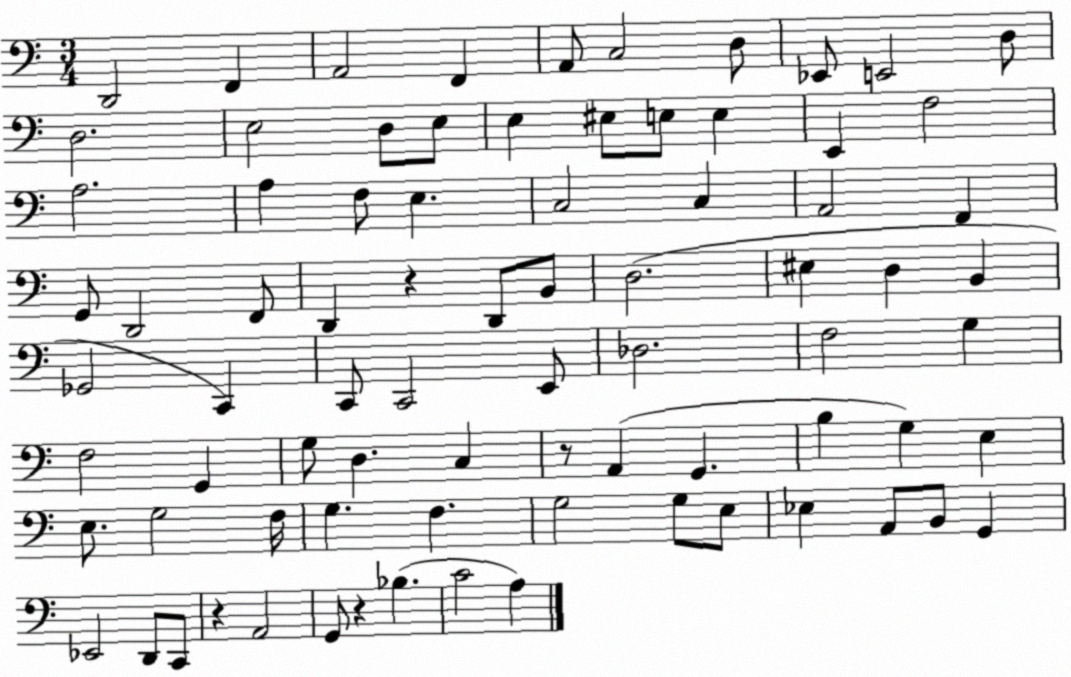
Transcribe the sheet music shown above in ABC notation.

X:1
T:
M:3/4
L:1/8
K:C clef=bass
D,,4 F,,2 | A,,4 F,,2 | A,, C,4 D, | _E,, =E,,4 D, |
D,6 | E,4 D, E, | E,2 ^E, =E, =E,2 | E,,2 F,4 |
A,6 | A,2 F, E,3 | C,4 C,2 | A,,4 F,,2 |
G,, D,,4 F,, | D,,2 z2 D,, B,, | (D,6 | ^E,2 D,2 B,,2 |
_G,,4 C,,2) | C,, C,,4 E,, | _D,6 | F,4 G,2 |
F,4 G,,2 | G, D,3 C,2 | z (A,,2 G,,3 | B,2 G,2) E,2 |
E,3/2 G,4 F,/2 | G,3 F,3 | G,4 G, E, | _E,2 A,, B,, G,,2 |
_E,,4 D,, C,, | z2 A,,4 | G,, z2 (_B,3 | C4 A,2) |]